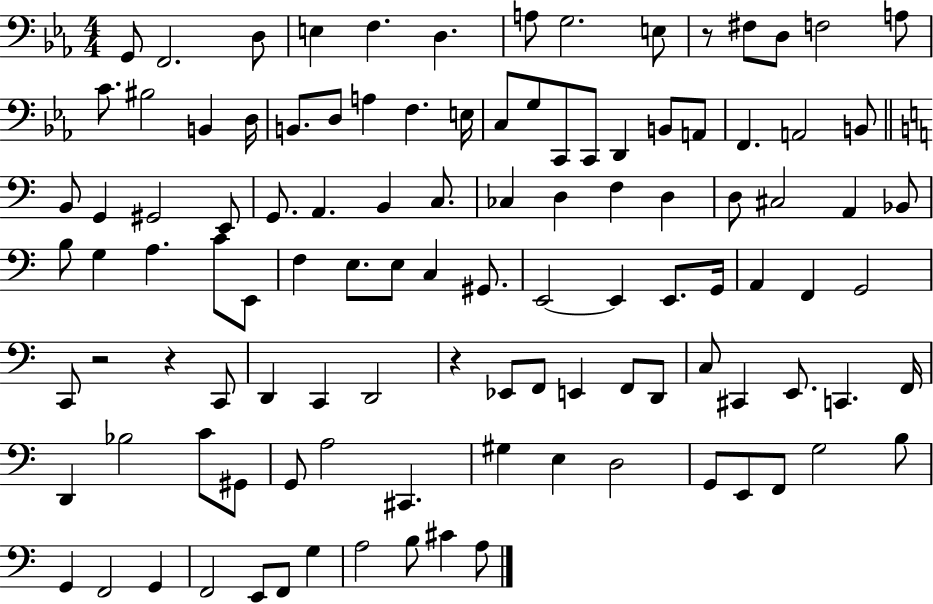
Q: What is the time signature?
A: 4/4